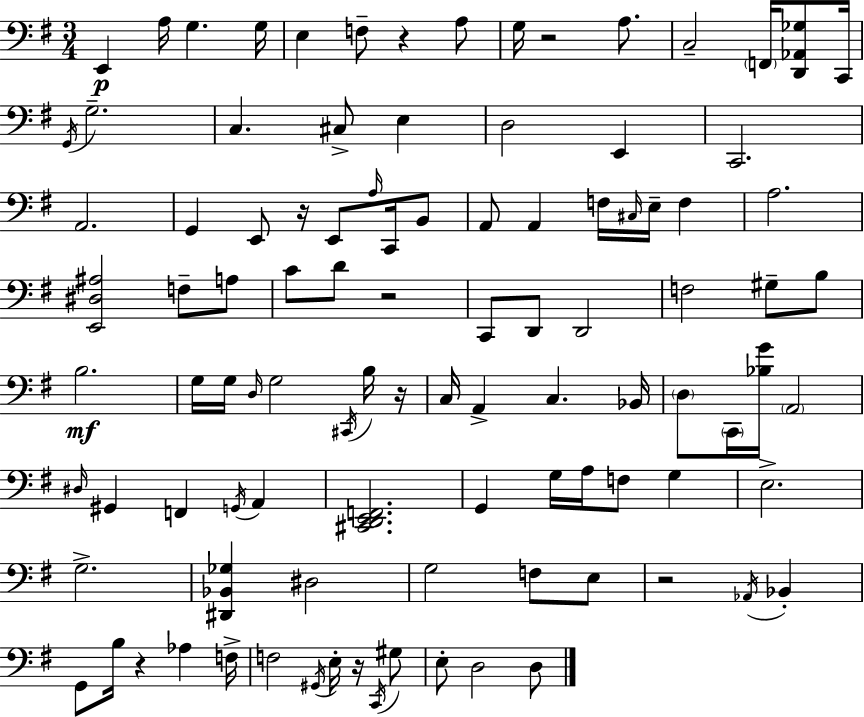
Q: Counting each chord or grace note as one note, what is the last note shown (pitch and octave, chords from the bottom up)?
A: D3